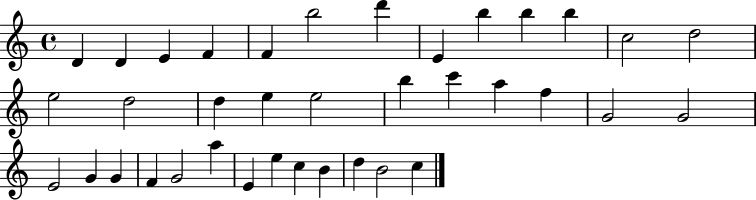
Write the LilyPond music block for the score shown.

{
  \clef treble
  \time 4/4
  \defaultTimeSignature
  \key c \major
  d'4 d'4 e'4 f'4 | f'4 b''2 d'''4 | e'4 b''4 b''4 b''4 | c''2 d''2 | \break e''2 d''2 | d''4 e''4 e''2 | b''4 c'''4 a''4 f''4 | g'2 g'2 | \break e'2 g'4 g'4 | f'4 g'2 a''4 | e'4 e''4 c''4 b'4 | d''4 b'2 c''4 | \break \bar "|."
}